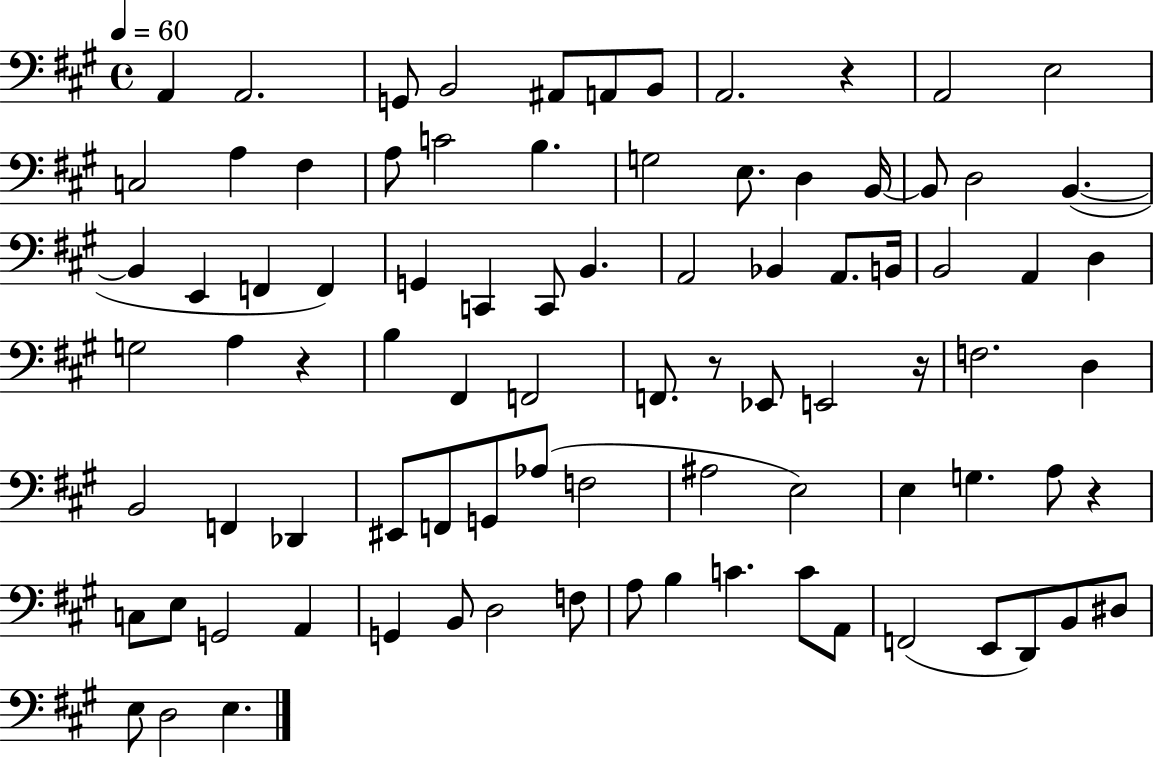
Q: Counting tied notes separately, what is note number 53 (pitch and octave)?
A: F2